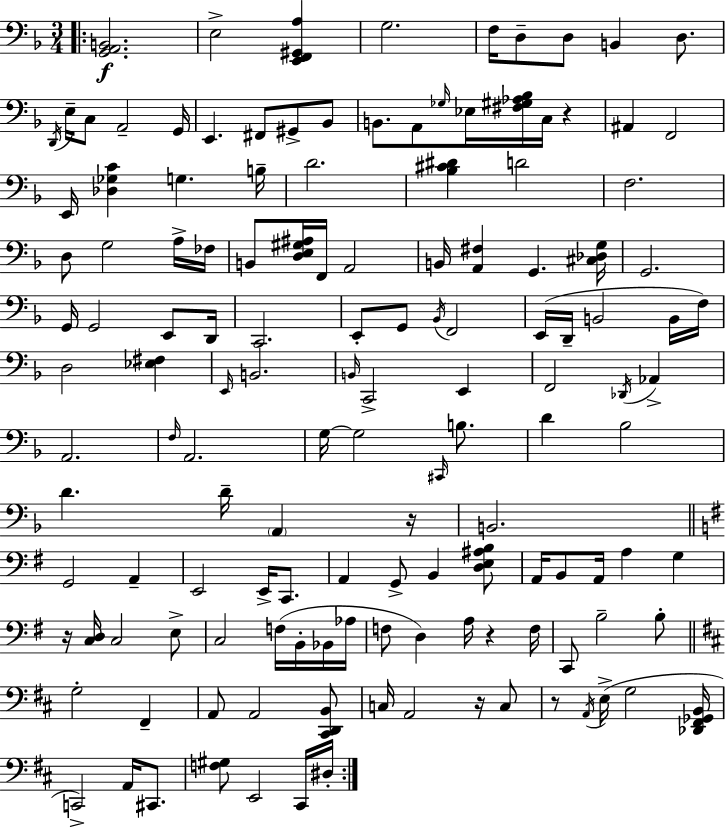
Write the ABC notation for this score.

X:1
T:
M:3/4
L:1/8
K:F clef=bass
|: !f![G,,A,,=B,,]6 | !accent!E,4 [E,,F,,^G,,A,]2 | G,6 | F,/2 !tenuto!D, D, =B,,2 D,3/2 |
{/D,,/2} !tenuto!E,/2 C, !tenuto!A,,4 G,,/2 | E,,3 ^F,, !accent!^G,, B,, | =B,,3/2 A,, {_G,/2} _E,/2 [^F,^G,_A,_B,]/2 C,/2 z2 | ^A,,2 F,,4 |
E,,/2 [_D,_G,C]2 =G,3 !tenuto!=B,/2 | D6 | [B,^C^D]2 =D4 | F,6 |
D, G,4 !accent!A,/2 _F,/2 | =B,, [D,E,^G,^A,]/2 F,,/2 =A,,4 | =B,,/2 [A,,^F,]2 G,,3 [^C,_D,G,]/2 | G,,6 |
G,,/2 G,,4 E,, D,,/2 | C,,6 | .E,, G,, {/B,,/2} F,,4 | (E,,/2 !tenuto!D,,/2 =B,,4 =B,,/2 F,/2) |
D,4 [_E,^F,]2 | {E,,/2} =B,,6 | {=B,,/2} !accent!C,,4 E,,2 | F,,4 {/_D,,/2} !accent!_A,,2 |
A,,6 | {F,/2} A,,6 | G,/2- G,4 {^C,,/2} =B,3/2 | D2 B,4 |
D3 !tenuto!D/2 A,,2 z/2 | =B,,6 ||
K:G clef=bass
G,,4 !tenuto!A,,2 | E,,4 !accent!E,,/2 C,,3/2 | A,,2 !accent!G,, B,,2 [D,E,^A,B,] | A,,/2 B,, A,,/2 A,2 G,2 |
z/2 [C,D,]/2 C,4 !accent!E, | C,4 (=F,/2 .B,,/2 _B,,/2 _A,/2 | =F, D,2) A,/2 z2 =F,/2 | C,, !tenuto!B,4 .B, ||
K:Bm clef=bass
.G,4 !tenuto!F,,2 | A,, A,,4 [C,,D,,B,,] | =C,/2 A,,4 z/2 =C, | z {/A,,/2} (!accent!E,/2 G,4 [_D,,F,,_G,,B,,]/2 |
!accent!=C,,4) A,,/2 ^C,,3/2 | [=F,^G,] E,,4 C,,/2 .^D,/2 :|